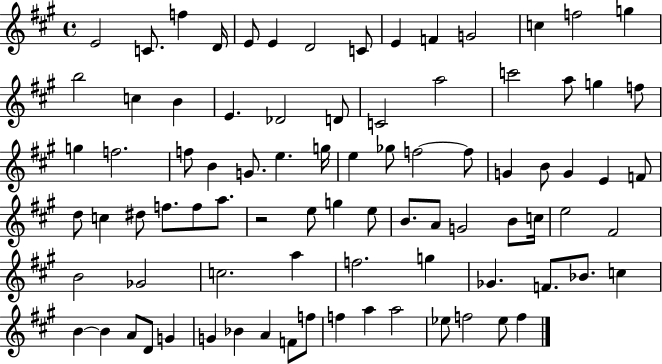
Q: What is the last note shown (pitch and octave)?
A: F5